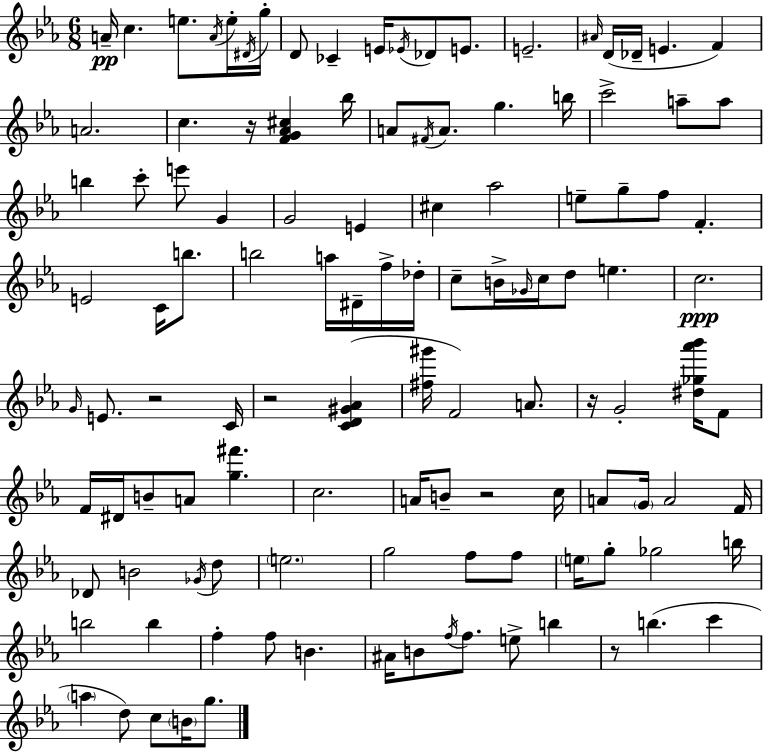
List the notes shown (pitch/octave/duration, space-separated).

A4/s C5/q. E5/e. {A4/s} E5/s {D#4/s} G5/s D4/e Cb4/q E4/s {Eb4/s} Db4/e E4/e. E4/h. {A#4/s} D4/s Db4/s E4/q. F4/q A4/h. C5/q. R/s [F4,G4,Ab4,C#5]/q Bb5/s A4/e {F#4/s} A4/e. G5/q. B5/s C6/h A5/e A5/e B5/q C6/e E6/e G4/q G4/h E4/q C#5/q Ab5/h E5/e G5/e F5/e F4/q. E4/h C4/s B5/e. B5/h A5/s D#4/s F5/s Db5/s C5/e B4/s {Gb4/s} C5/s D5/e E5/q. C5/h. {G4/s} E4/e. R/h C4/s R/h [C4,D4,G#4,Ab4]/q [F#5,G#6]/s F4/h A4/e. R/s G4/h [D#5,Gb5,Ab6,Bb6]/s F4/e F4/s D#4/s B4/e A4/e [G5,F#6]/q. C5/h. A4/s B4/e R/h C5/s A4/e G4/s A4/h F4/s Db4/e B4/h {Gb4/s} D5/e E5/h. G5/h F5/e F5/e E5/s G5/e Gb5/h B5/s B5/h B5/q F5/q F5/e B4/q. A#4/s B4/e {F5/s} F5/e. E5/e B5/q R/e B5/q. C6/q A5/q D5/e C5/e B4/s G5/e.